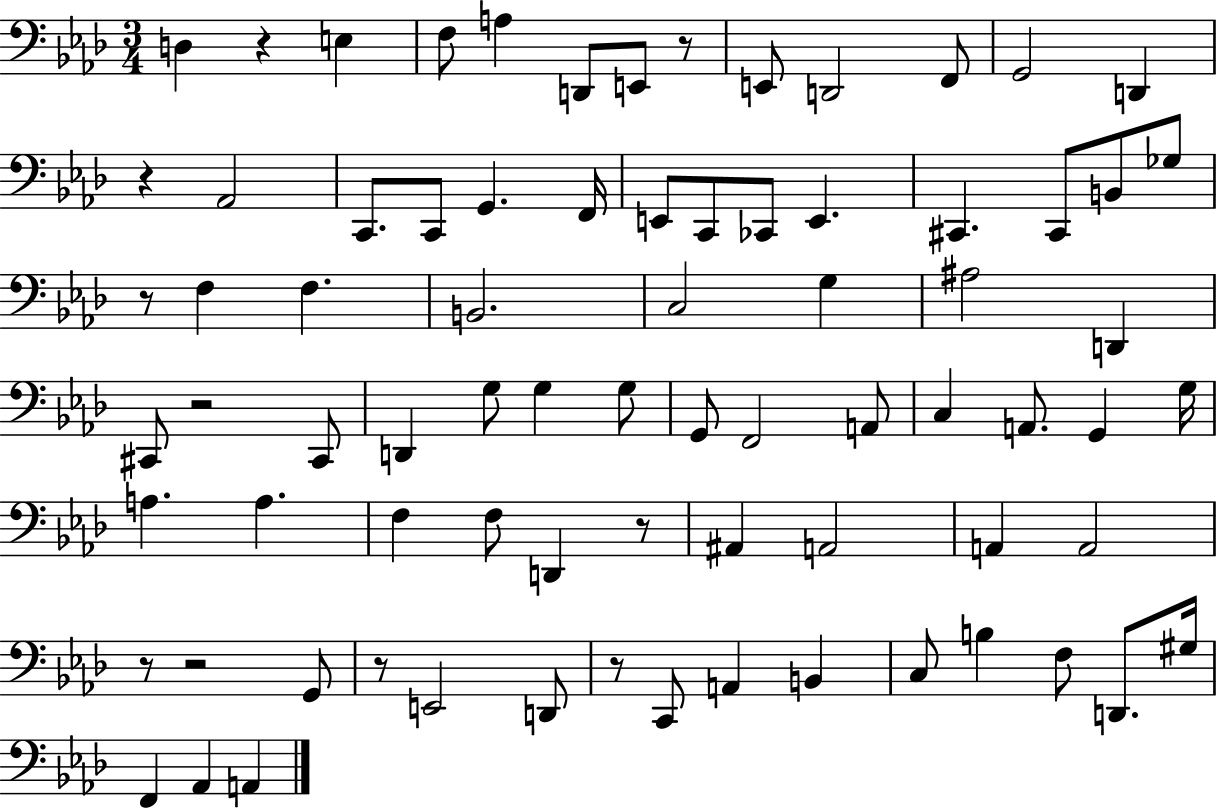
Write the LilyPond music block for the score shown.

{
  \clef bass
  \numericTimeSignature
  \time 3/4
  \key aes \major
  d4 r4 e4 | f8 a4 d,8 e,8 r8 | e,8 d,2 f,8 | g,2 d,4 | \break r4 aes,2 | c,8. c,8 g,4. f,16 | e,8 c,8 ces,8 e,4. | cis,4. cis,8 b,8 ges8 | \break r8 f4 f4. | b,2. | c2 g4 | ais2 d,4 | \break cis,8 r2 cis,8 | d,4 g8 g4 g8 | g,8 f,2 a,8 | c4 a,8. g,4 g16 | \break a4. a4. | f4 f8 d,4 r8 | ais,4 a,2 | a,4 a,2 | \break r8 r2 g,8 | r8 e,2 d,8 | r8 c,8 a,4 b,4 | c8 b4 f8 d,8. gis16 | \break f,4 aes,4 a,4 | \bar "|."
}